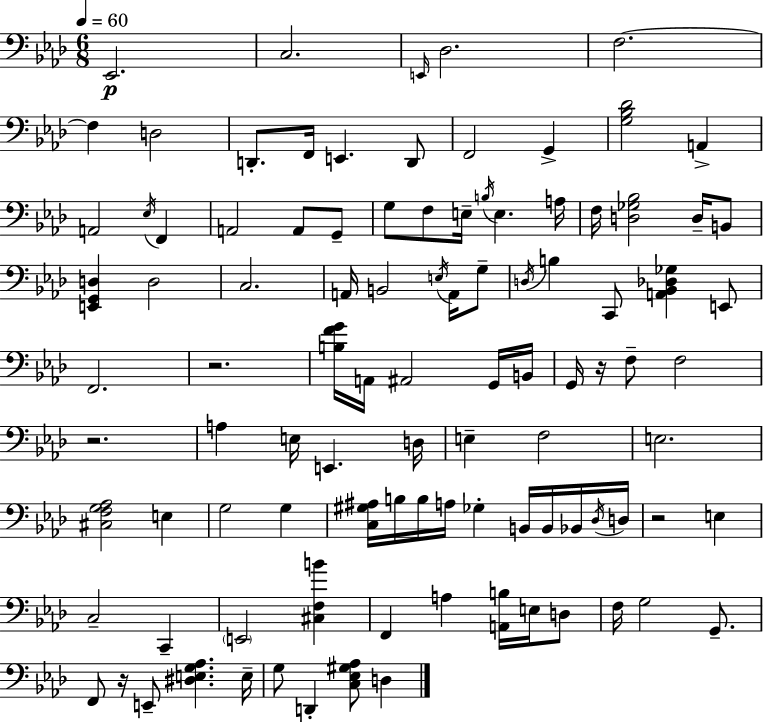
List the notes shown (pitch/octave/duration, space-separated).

Eb2/h. C3/h. {E2/s} Db3/h. F3/h. F3/q D3/h D2/e. F2/s E2/q. D2/e F2/h G2/q [G3,Bb3,Db4]/h A2/q A2/h {Eb3/s} F2/q A2/h A2/e G2/e G3/e F3/e E3/s {B3/s} E3/q. A3/s F3/s [D3,Gb3,Bb3]/h D3/s B2/e [E2,G2,D3]/q D3/h C3/h. A2/s B2/h {E3/s} A2/s G3/e {D3/s} B3/q C2/e [A2,Bb2,Db3,Gb3]/q E2/e F2/h. R/h. [B3,F4,G4]/s A2/s A#2/h G2/s B2/s G2/s R/s F3/e F3/h R/h. A3/q E3/s E2/q. D3/s E3/q F3/h E3/h. [C#3,F3,G3,Ab3]/h E3/q G3/h G3/q [C3,G#3,A#3]/s B3/s B3/s A3/s Gb3/q B2/s B2/s Bb2/s {Db3/s} D3/s R/h E3/q C3/h C2/q E2/h [C#3,F3,B4]/q F2/q A3/q [A2,B3]/s E3/s D3/e F3/s G3/h G2/e. F2/e R/s E2/e [D#3,E3,G3,Ab3]/q. E3/s G3/e D2/q [C3,Eb3,G#3,Ab3]/e D3/q